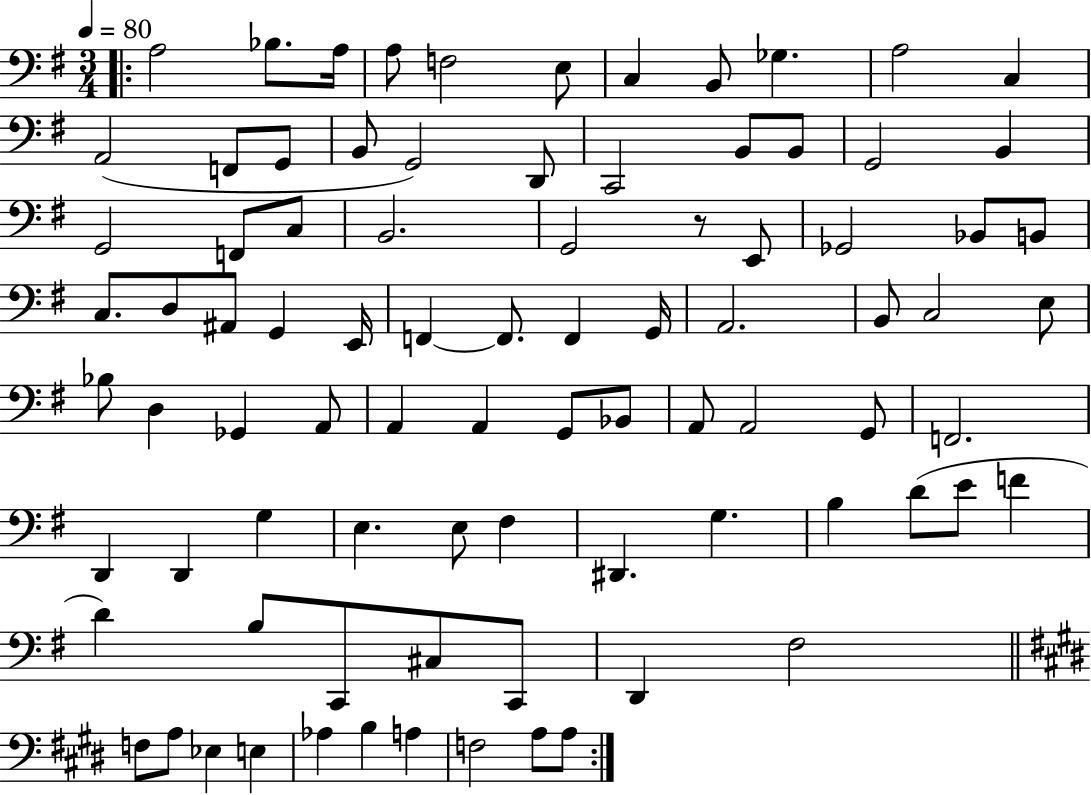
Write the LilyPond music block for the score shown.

{
  \clef bass
  \numericTimeSignature
  \time 3/4
  \key g \major
  \tempo 4 = 80
  \repeat volta 2 { \bar ".|:" a2 bes8. a16 | a8 f2 e8 | c4 b,8 ges4. | a2 c4 | \break a,2( f,8 g,8 | b,8 g,2) d,8 | c,2 b,8 b,8 | g,2 b,4 | \break g,2 f,8 c8 | b,2. | g,2 r8 e,8 | ges,2 bes,8 b,8 | \break c8. d8 ais,8 g,4 e,16 | f,4~ f,8. f,4 g,16 | a,2. | b,8 c2 e8 | \break bes8 d4 ges,4 a,8 | a,4 a,4 g,8 bes,8 | a,8 a,2 g,8 | f,2. | \break d,4 d,4 g4 | e4. e8 fis4 | dis,4. g4. | b4 d'8( e'8 f'4 | \break d'4) b8 c,8 cis8 c,8 | d,4 fis2 | \bar "||" \break \key e \major f8 a8 ees4 e4 | aes4 b4 a4 | f2 a8 a8 | }
}